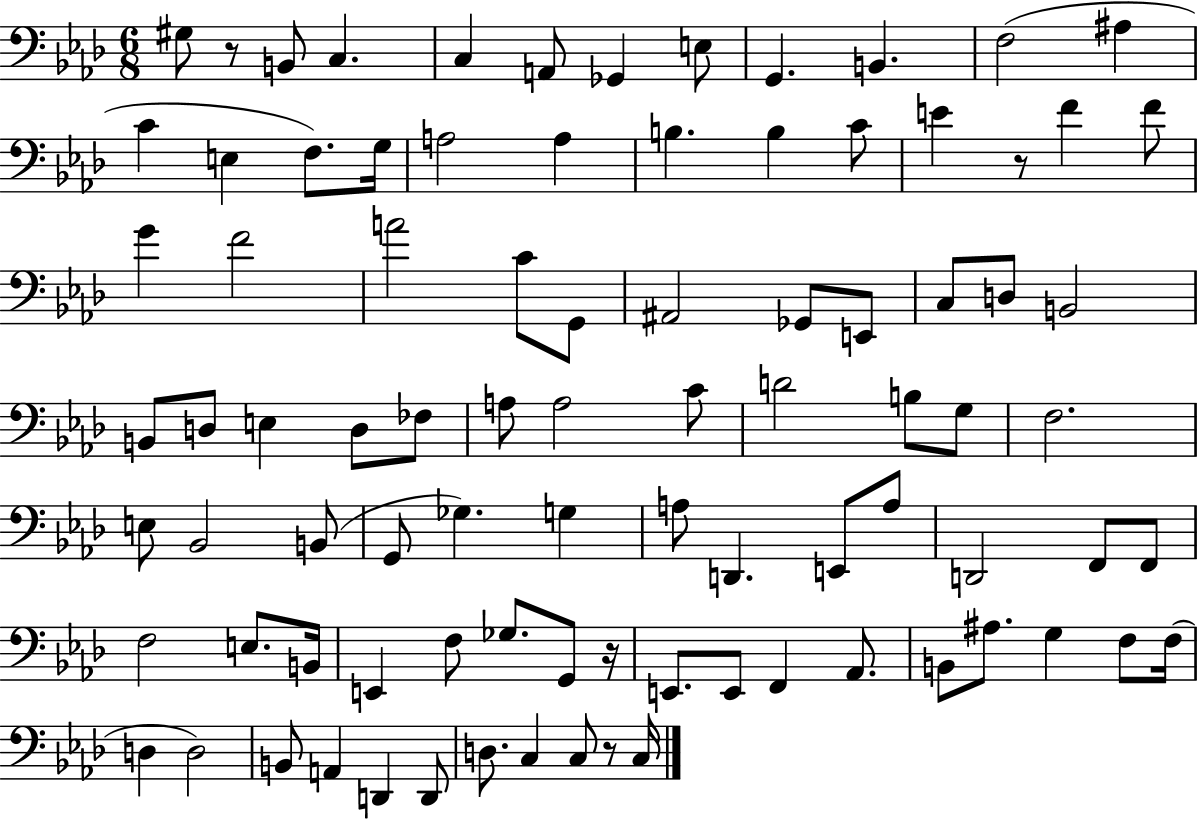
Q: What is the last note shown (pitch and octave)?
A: C3